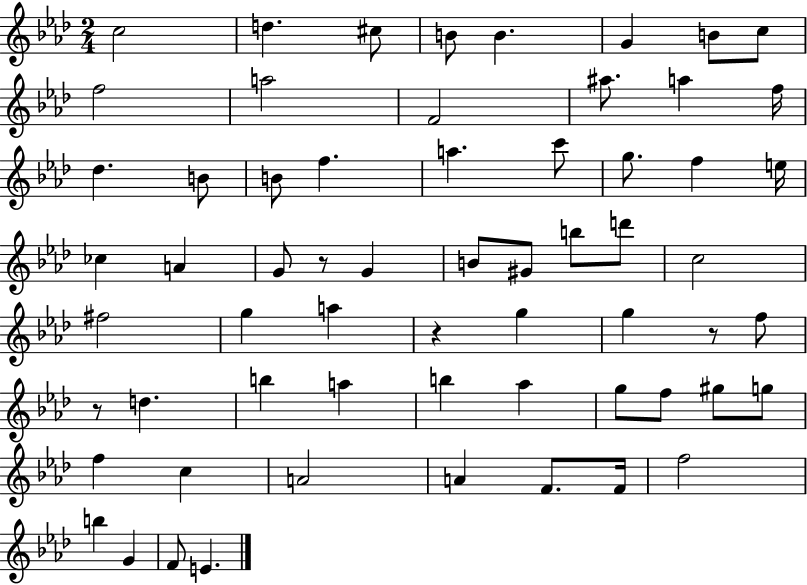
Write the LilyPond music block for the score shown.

{
  \clef treble
  \numericTimeSignature
  \time 2/4
  \key aes \major
  c''2 | d''4. cis''8 | b'8 b'4. | g'4 b'8 c''8 | \break f''2 | a''2 | f'2 | ais''8. a''4 f''16 | \break des''4. b'8 | b'8 f''4. | a''4. c'''8 | g''8. f''4 e''16 | \break ces''4 a'4 | g'8 r8 g'4 | b'8 gis'8 b''8 d'''8 | c''2 | \break fis''2 | g''4 a''4 | r4 g''4 | g''4 r8 f''8 | \break r8 d''4. | b''4 a''4 | b''4 aes''4 | g''8 f''8 gis''8 g''8 | \break f''4 c''4 | a'2 | a'4 f'8. f'16 | f''2 | \break b''4 g'4 | f'8 e'4. | \bar "|."
}